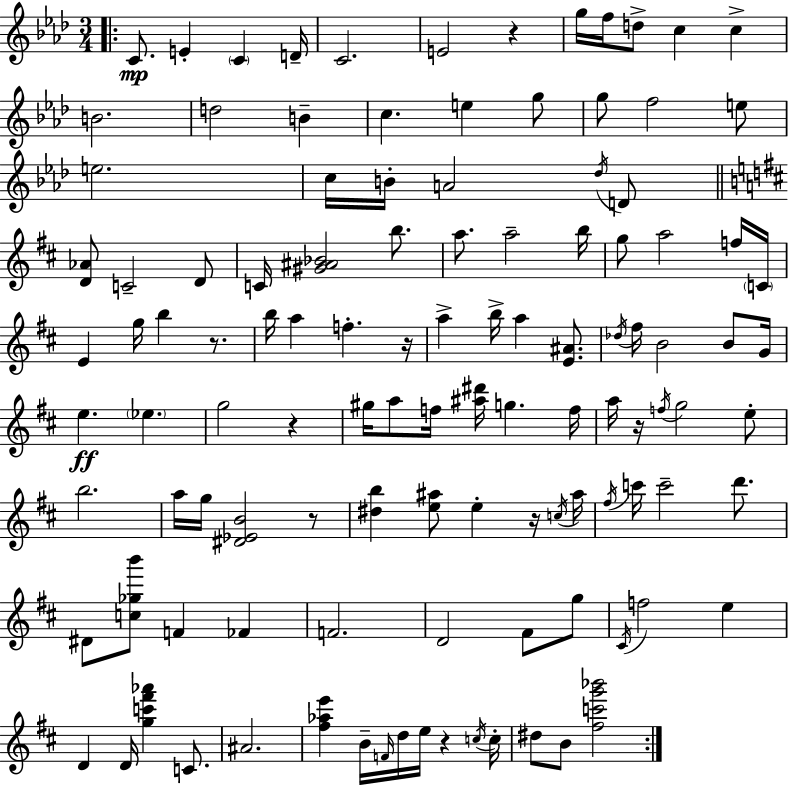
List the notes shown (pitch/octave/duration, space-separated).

C4/e. E4/q C4/q D4/s C4/h. E4/h R/q G5/s F5/s D5/e C5/q C5/q B4/h. D5/h B4/q C5/q. E5/q G5/e G5/e F5/h E5/e E5/h. C5/s B4/s A4/h {Db5/s} D4/e [D4,Ab4]/e C4/h D4/e C4/s [G#4,A#4,Bb4]/h B5/e. A5/e. A5/h B5/s G5/e A5/h F5/s C4/s E4/q G5/s B5/q R/e. B5/s A5/q F5/q. R/s A5/q B5/s A5/q [E4,A#4]/e. {Db5/s} F#5/s B4/h B4/e G4/s E5/q. Eb5/q. G5/h R/q G#5/s A5/e F5/s [A#5,D#6]/s G5/q. F5/s A5/s R/s {F5/s} G5/h E5/e B5/h. A5/s G5/s [D#4,Eb4,B4]/h R/e [D#5,B5]/q [E5,A#5]/e E5/q R/s {C5/s} A#5/s {F#5/s} C6/s C6/h D6/e. D#4/e [C5,Gb5,B6]/e F4/q Fb4/q F4/h. D4/h F#4/e G5/e {C#4/s} F5/h E5/q D4/q D4/s [G5,C6,F#6,Ab6]/q C4/e. A#4/h. [F#5,Ab5,E6]/q B4/s {F4/s} D5/s E5/s R/q {C5/s} C5/s D#5/e B4/e [F#5,C6,G6,Bb6]/h